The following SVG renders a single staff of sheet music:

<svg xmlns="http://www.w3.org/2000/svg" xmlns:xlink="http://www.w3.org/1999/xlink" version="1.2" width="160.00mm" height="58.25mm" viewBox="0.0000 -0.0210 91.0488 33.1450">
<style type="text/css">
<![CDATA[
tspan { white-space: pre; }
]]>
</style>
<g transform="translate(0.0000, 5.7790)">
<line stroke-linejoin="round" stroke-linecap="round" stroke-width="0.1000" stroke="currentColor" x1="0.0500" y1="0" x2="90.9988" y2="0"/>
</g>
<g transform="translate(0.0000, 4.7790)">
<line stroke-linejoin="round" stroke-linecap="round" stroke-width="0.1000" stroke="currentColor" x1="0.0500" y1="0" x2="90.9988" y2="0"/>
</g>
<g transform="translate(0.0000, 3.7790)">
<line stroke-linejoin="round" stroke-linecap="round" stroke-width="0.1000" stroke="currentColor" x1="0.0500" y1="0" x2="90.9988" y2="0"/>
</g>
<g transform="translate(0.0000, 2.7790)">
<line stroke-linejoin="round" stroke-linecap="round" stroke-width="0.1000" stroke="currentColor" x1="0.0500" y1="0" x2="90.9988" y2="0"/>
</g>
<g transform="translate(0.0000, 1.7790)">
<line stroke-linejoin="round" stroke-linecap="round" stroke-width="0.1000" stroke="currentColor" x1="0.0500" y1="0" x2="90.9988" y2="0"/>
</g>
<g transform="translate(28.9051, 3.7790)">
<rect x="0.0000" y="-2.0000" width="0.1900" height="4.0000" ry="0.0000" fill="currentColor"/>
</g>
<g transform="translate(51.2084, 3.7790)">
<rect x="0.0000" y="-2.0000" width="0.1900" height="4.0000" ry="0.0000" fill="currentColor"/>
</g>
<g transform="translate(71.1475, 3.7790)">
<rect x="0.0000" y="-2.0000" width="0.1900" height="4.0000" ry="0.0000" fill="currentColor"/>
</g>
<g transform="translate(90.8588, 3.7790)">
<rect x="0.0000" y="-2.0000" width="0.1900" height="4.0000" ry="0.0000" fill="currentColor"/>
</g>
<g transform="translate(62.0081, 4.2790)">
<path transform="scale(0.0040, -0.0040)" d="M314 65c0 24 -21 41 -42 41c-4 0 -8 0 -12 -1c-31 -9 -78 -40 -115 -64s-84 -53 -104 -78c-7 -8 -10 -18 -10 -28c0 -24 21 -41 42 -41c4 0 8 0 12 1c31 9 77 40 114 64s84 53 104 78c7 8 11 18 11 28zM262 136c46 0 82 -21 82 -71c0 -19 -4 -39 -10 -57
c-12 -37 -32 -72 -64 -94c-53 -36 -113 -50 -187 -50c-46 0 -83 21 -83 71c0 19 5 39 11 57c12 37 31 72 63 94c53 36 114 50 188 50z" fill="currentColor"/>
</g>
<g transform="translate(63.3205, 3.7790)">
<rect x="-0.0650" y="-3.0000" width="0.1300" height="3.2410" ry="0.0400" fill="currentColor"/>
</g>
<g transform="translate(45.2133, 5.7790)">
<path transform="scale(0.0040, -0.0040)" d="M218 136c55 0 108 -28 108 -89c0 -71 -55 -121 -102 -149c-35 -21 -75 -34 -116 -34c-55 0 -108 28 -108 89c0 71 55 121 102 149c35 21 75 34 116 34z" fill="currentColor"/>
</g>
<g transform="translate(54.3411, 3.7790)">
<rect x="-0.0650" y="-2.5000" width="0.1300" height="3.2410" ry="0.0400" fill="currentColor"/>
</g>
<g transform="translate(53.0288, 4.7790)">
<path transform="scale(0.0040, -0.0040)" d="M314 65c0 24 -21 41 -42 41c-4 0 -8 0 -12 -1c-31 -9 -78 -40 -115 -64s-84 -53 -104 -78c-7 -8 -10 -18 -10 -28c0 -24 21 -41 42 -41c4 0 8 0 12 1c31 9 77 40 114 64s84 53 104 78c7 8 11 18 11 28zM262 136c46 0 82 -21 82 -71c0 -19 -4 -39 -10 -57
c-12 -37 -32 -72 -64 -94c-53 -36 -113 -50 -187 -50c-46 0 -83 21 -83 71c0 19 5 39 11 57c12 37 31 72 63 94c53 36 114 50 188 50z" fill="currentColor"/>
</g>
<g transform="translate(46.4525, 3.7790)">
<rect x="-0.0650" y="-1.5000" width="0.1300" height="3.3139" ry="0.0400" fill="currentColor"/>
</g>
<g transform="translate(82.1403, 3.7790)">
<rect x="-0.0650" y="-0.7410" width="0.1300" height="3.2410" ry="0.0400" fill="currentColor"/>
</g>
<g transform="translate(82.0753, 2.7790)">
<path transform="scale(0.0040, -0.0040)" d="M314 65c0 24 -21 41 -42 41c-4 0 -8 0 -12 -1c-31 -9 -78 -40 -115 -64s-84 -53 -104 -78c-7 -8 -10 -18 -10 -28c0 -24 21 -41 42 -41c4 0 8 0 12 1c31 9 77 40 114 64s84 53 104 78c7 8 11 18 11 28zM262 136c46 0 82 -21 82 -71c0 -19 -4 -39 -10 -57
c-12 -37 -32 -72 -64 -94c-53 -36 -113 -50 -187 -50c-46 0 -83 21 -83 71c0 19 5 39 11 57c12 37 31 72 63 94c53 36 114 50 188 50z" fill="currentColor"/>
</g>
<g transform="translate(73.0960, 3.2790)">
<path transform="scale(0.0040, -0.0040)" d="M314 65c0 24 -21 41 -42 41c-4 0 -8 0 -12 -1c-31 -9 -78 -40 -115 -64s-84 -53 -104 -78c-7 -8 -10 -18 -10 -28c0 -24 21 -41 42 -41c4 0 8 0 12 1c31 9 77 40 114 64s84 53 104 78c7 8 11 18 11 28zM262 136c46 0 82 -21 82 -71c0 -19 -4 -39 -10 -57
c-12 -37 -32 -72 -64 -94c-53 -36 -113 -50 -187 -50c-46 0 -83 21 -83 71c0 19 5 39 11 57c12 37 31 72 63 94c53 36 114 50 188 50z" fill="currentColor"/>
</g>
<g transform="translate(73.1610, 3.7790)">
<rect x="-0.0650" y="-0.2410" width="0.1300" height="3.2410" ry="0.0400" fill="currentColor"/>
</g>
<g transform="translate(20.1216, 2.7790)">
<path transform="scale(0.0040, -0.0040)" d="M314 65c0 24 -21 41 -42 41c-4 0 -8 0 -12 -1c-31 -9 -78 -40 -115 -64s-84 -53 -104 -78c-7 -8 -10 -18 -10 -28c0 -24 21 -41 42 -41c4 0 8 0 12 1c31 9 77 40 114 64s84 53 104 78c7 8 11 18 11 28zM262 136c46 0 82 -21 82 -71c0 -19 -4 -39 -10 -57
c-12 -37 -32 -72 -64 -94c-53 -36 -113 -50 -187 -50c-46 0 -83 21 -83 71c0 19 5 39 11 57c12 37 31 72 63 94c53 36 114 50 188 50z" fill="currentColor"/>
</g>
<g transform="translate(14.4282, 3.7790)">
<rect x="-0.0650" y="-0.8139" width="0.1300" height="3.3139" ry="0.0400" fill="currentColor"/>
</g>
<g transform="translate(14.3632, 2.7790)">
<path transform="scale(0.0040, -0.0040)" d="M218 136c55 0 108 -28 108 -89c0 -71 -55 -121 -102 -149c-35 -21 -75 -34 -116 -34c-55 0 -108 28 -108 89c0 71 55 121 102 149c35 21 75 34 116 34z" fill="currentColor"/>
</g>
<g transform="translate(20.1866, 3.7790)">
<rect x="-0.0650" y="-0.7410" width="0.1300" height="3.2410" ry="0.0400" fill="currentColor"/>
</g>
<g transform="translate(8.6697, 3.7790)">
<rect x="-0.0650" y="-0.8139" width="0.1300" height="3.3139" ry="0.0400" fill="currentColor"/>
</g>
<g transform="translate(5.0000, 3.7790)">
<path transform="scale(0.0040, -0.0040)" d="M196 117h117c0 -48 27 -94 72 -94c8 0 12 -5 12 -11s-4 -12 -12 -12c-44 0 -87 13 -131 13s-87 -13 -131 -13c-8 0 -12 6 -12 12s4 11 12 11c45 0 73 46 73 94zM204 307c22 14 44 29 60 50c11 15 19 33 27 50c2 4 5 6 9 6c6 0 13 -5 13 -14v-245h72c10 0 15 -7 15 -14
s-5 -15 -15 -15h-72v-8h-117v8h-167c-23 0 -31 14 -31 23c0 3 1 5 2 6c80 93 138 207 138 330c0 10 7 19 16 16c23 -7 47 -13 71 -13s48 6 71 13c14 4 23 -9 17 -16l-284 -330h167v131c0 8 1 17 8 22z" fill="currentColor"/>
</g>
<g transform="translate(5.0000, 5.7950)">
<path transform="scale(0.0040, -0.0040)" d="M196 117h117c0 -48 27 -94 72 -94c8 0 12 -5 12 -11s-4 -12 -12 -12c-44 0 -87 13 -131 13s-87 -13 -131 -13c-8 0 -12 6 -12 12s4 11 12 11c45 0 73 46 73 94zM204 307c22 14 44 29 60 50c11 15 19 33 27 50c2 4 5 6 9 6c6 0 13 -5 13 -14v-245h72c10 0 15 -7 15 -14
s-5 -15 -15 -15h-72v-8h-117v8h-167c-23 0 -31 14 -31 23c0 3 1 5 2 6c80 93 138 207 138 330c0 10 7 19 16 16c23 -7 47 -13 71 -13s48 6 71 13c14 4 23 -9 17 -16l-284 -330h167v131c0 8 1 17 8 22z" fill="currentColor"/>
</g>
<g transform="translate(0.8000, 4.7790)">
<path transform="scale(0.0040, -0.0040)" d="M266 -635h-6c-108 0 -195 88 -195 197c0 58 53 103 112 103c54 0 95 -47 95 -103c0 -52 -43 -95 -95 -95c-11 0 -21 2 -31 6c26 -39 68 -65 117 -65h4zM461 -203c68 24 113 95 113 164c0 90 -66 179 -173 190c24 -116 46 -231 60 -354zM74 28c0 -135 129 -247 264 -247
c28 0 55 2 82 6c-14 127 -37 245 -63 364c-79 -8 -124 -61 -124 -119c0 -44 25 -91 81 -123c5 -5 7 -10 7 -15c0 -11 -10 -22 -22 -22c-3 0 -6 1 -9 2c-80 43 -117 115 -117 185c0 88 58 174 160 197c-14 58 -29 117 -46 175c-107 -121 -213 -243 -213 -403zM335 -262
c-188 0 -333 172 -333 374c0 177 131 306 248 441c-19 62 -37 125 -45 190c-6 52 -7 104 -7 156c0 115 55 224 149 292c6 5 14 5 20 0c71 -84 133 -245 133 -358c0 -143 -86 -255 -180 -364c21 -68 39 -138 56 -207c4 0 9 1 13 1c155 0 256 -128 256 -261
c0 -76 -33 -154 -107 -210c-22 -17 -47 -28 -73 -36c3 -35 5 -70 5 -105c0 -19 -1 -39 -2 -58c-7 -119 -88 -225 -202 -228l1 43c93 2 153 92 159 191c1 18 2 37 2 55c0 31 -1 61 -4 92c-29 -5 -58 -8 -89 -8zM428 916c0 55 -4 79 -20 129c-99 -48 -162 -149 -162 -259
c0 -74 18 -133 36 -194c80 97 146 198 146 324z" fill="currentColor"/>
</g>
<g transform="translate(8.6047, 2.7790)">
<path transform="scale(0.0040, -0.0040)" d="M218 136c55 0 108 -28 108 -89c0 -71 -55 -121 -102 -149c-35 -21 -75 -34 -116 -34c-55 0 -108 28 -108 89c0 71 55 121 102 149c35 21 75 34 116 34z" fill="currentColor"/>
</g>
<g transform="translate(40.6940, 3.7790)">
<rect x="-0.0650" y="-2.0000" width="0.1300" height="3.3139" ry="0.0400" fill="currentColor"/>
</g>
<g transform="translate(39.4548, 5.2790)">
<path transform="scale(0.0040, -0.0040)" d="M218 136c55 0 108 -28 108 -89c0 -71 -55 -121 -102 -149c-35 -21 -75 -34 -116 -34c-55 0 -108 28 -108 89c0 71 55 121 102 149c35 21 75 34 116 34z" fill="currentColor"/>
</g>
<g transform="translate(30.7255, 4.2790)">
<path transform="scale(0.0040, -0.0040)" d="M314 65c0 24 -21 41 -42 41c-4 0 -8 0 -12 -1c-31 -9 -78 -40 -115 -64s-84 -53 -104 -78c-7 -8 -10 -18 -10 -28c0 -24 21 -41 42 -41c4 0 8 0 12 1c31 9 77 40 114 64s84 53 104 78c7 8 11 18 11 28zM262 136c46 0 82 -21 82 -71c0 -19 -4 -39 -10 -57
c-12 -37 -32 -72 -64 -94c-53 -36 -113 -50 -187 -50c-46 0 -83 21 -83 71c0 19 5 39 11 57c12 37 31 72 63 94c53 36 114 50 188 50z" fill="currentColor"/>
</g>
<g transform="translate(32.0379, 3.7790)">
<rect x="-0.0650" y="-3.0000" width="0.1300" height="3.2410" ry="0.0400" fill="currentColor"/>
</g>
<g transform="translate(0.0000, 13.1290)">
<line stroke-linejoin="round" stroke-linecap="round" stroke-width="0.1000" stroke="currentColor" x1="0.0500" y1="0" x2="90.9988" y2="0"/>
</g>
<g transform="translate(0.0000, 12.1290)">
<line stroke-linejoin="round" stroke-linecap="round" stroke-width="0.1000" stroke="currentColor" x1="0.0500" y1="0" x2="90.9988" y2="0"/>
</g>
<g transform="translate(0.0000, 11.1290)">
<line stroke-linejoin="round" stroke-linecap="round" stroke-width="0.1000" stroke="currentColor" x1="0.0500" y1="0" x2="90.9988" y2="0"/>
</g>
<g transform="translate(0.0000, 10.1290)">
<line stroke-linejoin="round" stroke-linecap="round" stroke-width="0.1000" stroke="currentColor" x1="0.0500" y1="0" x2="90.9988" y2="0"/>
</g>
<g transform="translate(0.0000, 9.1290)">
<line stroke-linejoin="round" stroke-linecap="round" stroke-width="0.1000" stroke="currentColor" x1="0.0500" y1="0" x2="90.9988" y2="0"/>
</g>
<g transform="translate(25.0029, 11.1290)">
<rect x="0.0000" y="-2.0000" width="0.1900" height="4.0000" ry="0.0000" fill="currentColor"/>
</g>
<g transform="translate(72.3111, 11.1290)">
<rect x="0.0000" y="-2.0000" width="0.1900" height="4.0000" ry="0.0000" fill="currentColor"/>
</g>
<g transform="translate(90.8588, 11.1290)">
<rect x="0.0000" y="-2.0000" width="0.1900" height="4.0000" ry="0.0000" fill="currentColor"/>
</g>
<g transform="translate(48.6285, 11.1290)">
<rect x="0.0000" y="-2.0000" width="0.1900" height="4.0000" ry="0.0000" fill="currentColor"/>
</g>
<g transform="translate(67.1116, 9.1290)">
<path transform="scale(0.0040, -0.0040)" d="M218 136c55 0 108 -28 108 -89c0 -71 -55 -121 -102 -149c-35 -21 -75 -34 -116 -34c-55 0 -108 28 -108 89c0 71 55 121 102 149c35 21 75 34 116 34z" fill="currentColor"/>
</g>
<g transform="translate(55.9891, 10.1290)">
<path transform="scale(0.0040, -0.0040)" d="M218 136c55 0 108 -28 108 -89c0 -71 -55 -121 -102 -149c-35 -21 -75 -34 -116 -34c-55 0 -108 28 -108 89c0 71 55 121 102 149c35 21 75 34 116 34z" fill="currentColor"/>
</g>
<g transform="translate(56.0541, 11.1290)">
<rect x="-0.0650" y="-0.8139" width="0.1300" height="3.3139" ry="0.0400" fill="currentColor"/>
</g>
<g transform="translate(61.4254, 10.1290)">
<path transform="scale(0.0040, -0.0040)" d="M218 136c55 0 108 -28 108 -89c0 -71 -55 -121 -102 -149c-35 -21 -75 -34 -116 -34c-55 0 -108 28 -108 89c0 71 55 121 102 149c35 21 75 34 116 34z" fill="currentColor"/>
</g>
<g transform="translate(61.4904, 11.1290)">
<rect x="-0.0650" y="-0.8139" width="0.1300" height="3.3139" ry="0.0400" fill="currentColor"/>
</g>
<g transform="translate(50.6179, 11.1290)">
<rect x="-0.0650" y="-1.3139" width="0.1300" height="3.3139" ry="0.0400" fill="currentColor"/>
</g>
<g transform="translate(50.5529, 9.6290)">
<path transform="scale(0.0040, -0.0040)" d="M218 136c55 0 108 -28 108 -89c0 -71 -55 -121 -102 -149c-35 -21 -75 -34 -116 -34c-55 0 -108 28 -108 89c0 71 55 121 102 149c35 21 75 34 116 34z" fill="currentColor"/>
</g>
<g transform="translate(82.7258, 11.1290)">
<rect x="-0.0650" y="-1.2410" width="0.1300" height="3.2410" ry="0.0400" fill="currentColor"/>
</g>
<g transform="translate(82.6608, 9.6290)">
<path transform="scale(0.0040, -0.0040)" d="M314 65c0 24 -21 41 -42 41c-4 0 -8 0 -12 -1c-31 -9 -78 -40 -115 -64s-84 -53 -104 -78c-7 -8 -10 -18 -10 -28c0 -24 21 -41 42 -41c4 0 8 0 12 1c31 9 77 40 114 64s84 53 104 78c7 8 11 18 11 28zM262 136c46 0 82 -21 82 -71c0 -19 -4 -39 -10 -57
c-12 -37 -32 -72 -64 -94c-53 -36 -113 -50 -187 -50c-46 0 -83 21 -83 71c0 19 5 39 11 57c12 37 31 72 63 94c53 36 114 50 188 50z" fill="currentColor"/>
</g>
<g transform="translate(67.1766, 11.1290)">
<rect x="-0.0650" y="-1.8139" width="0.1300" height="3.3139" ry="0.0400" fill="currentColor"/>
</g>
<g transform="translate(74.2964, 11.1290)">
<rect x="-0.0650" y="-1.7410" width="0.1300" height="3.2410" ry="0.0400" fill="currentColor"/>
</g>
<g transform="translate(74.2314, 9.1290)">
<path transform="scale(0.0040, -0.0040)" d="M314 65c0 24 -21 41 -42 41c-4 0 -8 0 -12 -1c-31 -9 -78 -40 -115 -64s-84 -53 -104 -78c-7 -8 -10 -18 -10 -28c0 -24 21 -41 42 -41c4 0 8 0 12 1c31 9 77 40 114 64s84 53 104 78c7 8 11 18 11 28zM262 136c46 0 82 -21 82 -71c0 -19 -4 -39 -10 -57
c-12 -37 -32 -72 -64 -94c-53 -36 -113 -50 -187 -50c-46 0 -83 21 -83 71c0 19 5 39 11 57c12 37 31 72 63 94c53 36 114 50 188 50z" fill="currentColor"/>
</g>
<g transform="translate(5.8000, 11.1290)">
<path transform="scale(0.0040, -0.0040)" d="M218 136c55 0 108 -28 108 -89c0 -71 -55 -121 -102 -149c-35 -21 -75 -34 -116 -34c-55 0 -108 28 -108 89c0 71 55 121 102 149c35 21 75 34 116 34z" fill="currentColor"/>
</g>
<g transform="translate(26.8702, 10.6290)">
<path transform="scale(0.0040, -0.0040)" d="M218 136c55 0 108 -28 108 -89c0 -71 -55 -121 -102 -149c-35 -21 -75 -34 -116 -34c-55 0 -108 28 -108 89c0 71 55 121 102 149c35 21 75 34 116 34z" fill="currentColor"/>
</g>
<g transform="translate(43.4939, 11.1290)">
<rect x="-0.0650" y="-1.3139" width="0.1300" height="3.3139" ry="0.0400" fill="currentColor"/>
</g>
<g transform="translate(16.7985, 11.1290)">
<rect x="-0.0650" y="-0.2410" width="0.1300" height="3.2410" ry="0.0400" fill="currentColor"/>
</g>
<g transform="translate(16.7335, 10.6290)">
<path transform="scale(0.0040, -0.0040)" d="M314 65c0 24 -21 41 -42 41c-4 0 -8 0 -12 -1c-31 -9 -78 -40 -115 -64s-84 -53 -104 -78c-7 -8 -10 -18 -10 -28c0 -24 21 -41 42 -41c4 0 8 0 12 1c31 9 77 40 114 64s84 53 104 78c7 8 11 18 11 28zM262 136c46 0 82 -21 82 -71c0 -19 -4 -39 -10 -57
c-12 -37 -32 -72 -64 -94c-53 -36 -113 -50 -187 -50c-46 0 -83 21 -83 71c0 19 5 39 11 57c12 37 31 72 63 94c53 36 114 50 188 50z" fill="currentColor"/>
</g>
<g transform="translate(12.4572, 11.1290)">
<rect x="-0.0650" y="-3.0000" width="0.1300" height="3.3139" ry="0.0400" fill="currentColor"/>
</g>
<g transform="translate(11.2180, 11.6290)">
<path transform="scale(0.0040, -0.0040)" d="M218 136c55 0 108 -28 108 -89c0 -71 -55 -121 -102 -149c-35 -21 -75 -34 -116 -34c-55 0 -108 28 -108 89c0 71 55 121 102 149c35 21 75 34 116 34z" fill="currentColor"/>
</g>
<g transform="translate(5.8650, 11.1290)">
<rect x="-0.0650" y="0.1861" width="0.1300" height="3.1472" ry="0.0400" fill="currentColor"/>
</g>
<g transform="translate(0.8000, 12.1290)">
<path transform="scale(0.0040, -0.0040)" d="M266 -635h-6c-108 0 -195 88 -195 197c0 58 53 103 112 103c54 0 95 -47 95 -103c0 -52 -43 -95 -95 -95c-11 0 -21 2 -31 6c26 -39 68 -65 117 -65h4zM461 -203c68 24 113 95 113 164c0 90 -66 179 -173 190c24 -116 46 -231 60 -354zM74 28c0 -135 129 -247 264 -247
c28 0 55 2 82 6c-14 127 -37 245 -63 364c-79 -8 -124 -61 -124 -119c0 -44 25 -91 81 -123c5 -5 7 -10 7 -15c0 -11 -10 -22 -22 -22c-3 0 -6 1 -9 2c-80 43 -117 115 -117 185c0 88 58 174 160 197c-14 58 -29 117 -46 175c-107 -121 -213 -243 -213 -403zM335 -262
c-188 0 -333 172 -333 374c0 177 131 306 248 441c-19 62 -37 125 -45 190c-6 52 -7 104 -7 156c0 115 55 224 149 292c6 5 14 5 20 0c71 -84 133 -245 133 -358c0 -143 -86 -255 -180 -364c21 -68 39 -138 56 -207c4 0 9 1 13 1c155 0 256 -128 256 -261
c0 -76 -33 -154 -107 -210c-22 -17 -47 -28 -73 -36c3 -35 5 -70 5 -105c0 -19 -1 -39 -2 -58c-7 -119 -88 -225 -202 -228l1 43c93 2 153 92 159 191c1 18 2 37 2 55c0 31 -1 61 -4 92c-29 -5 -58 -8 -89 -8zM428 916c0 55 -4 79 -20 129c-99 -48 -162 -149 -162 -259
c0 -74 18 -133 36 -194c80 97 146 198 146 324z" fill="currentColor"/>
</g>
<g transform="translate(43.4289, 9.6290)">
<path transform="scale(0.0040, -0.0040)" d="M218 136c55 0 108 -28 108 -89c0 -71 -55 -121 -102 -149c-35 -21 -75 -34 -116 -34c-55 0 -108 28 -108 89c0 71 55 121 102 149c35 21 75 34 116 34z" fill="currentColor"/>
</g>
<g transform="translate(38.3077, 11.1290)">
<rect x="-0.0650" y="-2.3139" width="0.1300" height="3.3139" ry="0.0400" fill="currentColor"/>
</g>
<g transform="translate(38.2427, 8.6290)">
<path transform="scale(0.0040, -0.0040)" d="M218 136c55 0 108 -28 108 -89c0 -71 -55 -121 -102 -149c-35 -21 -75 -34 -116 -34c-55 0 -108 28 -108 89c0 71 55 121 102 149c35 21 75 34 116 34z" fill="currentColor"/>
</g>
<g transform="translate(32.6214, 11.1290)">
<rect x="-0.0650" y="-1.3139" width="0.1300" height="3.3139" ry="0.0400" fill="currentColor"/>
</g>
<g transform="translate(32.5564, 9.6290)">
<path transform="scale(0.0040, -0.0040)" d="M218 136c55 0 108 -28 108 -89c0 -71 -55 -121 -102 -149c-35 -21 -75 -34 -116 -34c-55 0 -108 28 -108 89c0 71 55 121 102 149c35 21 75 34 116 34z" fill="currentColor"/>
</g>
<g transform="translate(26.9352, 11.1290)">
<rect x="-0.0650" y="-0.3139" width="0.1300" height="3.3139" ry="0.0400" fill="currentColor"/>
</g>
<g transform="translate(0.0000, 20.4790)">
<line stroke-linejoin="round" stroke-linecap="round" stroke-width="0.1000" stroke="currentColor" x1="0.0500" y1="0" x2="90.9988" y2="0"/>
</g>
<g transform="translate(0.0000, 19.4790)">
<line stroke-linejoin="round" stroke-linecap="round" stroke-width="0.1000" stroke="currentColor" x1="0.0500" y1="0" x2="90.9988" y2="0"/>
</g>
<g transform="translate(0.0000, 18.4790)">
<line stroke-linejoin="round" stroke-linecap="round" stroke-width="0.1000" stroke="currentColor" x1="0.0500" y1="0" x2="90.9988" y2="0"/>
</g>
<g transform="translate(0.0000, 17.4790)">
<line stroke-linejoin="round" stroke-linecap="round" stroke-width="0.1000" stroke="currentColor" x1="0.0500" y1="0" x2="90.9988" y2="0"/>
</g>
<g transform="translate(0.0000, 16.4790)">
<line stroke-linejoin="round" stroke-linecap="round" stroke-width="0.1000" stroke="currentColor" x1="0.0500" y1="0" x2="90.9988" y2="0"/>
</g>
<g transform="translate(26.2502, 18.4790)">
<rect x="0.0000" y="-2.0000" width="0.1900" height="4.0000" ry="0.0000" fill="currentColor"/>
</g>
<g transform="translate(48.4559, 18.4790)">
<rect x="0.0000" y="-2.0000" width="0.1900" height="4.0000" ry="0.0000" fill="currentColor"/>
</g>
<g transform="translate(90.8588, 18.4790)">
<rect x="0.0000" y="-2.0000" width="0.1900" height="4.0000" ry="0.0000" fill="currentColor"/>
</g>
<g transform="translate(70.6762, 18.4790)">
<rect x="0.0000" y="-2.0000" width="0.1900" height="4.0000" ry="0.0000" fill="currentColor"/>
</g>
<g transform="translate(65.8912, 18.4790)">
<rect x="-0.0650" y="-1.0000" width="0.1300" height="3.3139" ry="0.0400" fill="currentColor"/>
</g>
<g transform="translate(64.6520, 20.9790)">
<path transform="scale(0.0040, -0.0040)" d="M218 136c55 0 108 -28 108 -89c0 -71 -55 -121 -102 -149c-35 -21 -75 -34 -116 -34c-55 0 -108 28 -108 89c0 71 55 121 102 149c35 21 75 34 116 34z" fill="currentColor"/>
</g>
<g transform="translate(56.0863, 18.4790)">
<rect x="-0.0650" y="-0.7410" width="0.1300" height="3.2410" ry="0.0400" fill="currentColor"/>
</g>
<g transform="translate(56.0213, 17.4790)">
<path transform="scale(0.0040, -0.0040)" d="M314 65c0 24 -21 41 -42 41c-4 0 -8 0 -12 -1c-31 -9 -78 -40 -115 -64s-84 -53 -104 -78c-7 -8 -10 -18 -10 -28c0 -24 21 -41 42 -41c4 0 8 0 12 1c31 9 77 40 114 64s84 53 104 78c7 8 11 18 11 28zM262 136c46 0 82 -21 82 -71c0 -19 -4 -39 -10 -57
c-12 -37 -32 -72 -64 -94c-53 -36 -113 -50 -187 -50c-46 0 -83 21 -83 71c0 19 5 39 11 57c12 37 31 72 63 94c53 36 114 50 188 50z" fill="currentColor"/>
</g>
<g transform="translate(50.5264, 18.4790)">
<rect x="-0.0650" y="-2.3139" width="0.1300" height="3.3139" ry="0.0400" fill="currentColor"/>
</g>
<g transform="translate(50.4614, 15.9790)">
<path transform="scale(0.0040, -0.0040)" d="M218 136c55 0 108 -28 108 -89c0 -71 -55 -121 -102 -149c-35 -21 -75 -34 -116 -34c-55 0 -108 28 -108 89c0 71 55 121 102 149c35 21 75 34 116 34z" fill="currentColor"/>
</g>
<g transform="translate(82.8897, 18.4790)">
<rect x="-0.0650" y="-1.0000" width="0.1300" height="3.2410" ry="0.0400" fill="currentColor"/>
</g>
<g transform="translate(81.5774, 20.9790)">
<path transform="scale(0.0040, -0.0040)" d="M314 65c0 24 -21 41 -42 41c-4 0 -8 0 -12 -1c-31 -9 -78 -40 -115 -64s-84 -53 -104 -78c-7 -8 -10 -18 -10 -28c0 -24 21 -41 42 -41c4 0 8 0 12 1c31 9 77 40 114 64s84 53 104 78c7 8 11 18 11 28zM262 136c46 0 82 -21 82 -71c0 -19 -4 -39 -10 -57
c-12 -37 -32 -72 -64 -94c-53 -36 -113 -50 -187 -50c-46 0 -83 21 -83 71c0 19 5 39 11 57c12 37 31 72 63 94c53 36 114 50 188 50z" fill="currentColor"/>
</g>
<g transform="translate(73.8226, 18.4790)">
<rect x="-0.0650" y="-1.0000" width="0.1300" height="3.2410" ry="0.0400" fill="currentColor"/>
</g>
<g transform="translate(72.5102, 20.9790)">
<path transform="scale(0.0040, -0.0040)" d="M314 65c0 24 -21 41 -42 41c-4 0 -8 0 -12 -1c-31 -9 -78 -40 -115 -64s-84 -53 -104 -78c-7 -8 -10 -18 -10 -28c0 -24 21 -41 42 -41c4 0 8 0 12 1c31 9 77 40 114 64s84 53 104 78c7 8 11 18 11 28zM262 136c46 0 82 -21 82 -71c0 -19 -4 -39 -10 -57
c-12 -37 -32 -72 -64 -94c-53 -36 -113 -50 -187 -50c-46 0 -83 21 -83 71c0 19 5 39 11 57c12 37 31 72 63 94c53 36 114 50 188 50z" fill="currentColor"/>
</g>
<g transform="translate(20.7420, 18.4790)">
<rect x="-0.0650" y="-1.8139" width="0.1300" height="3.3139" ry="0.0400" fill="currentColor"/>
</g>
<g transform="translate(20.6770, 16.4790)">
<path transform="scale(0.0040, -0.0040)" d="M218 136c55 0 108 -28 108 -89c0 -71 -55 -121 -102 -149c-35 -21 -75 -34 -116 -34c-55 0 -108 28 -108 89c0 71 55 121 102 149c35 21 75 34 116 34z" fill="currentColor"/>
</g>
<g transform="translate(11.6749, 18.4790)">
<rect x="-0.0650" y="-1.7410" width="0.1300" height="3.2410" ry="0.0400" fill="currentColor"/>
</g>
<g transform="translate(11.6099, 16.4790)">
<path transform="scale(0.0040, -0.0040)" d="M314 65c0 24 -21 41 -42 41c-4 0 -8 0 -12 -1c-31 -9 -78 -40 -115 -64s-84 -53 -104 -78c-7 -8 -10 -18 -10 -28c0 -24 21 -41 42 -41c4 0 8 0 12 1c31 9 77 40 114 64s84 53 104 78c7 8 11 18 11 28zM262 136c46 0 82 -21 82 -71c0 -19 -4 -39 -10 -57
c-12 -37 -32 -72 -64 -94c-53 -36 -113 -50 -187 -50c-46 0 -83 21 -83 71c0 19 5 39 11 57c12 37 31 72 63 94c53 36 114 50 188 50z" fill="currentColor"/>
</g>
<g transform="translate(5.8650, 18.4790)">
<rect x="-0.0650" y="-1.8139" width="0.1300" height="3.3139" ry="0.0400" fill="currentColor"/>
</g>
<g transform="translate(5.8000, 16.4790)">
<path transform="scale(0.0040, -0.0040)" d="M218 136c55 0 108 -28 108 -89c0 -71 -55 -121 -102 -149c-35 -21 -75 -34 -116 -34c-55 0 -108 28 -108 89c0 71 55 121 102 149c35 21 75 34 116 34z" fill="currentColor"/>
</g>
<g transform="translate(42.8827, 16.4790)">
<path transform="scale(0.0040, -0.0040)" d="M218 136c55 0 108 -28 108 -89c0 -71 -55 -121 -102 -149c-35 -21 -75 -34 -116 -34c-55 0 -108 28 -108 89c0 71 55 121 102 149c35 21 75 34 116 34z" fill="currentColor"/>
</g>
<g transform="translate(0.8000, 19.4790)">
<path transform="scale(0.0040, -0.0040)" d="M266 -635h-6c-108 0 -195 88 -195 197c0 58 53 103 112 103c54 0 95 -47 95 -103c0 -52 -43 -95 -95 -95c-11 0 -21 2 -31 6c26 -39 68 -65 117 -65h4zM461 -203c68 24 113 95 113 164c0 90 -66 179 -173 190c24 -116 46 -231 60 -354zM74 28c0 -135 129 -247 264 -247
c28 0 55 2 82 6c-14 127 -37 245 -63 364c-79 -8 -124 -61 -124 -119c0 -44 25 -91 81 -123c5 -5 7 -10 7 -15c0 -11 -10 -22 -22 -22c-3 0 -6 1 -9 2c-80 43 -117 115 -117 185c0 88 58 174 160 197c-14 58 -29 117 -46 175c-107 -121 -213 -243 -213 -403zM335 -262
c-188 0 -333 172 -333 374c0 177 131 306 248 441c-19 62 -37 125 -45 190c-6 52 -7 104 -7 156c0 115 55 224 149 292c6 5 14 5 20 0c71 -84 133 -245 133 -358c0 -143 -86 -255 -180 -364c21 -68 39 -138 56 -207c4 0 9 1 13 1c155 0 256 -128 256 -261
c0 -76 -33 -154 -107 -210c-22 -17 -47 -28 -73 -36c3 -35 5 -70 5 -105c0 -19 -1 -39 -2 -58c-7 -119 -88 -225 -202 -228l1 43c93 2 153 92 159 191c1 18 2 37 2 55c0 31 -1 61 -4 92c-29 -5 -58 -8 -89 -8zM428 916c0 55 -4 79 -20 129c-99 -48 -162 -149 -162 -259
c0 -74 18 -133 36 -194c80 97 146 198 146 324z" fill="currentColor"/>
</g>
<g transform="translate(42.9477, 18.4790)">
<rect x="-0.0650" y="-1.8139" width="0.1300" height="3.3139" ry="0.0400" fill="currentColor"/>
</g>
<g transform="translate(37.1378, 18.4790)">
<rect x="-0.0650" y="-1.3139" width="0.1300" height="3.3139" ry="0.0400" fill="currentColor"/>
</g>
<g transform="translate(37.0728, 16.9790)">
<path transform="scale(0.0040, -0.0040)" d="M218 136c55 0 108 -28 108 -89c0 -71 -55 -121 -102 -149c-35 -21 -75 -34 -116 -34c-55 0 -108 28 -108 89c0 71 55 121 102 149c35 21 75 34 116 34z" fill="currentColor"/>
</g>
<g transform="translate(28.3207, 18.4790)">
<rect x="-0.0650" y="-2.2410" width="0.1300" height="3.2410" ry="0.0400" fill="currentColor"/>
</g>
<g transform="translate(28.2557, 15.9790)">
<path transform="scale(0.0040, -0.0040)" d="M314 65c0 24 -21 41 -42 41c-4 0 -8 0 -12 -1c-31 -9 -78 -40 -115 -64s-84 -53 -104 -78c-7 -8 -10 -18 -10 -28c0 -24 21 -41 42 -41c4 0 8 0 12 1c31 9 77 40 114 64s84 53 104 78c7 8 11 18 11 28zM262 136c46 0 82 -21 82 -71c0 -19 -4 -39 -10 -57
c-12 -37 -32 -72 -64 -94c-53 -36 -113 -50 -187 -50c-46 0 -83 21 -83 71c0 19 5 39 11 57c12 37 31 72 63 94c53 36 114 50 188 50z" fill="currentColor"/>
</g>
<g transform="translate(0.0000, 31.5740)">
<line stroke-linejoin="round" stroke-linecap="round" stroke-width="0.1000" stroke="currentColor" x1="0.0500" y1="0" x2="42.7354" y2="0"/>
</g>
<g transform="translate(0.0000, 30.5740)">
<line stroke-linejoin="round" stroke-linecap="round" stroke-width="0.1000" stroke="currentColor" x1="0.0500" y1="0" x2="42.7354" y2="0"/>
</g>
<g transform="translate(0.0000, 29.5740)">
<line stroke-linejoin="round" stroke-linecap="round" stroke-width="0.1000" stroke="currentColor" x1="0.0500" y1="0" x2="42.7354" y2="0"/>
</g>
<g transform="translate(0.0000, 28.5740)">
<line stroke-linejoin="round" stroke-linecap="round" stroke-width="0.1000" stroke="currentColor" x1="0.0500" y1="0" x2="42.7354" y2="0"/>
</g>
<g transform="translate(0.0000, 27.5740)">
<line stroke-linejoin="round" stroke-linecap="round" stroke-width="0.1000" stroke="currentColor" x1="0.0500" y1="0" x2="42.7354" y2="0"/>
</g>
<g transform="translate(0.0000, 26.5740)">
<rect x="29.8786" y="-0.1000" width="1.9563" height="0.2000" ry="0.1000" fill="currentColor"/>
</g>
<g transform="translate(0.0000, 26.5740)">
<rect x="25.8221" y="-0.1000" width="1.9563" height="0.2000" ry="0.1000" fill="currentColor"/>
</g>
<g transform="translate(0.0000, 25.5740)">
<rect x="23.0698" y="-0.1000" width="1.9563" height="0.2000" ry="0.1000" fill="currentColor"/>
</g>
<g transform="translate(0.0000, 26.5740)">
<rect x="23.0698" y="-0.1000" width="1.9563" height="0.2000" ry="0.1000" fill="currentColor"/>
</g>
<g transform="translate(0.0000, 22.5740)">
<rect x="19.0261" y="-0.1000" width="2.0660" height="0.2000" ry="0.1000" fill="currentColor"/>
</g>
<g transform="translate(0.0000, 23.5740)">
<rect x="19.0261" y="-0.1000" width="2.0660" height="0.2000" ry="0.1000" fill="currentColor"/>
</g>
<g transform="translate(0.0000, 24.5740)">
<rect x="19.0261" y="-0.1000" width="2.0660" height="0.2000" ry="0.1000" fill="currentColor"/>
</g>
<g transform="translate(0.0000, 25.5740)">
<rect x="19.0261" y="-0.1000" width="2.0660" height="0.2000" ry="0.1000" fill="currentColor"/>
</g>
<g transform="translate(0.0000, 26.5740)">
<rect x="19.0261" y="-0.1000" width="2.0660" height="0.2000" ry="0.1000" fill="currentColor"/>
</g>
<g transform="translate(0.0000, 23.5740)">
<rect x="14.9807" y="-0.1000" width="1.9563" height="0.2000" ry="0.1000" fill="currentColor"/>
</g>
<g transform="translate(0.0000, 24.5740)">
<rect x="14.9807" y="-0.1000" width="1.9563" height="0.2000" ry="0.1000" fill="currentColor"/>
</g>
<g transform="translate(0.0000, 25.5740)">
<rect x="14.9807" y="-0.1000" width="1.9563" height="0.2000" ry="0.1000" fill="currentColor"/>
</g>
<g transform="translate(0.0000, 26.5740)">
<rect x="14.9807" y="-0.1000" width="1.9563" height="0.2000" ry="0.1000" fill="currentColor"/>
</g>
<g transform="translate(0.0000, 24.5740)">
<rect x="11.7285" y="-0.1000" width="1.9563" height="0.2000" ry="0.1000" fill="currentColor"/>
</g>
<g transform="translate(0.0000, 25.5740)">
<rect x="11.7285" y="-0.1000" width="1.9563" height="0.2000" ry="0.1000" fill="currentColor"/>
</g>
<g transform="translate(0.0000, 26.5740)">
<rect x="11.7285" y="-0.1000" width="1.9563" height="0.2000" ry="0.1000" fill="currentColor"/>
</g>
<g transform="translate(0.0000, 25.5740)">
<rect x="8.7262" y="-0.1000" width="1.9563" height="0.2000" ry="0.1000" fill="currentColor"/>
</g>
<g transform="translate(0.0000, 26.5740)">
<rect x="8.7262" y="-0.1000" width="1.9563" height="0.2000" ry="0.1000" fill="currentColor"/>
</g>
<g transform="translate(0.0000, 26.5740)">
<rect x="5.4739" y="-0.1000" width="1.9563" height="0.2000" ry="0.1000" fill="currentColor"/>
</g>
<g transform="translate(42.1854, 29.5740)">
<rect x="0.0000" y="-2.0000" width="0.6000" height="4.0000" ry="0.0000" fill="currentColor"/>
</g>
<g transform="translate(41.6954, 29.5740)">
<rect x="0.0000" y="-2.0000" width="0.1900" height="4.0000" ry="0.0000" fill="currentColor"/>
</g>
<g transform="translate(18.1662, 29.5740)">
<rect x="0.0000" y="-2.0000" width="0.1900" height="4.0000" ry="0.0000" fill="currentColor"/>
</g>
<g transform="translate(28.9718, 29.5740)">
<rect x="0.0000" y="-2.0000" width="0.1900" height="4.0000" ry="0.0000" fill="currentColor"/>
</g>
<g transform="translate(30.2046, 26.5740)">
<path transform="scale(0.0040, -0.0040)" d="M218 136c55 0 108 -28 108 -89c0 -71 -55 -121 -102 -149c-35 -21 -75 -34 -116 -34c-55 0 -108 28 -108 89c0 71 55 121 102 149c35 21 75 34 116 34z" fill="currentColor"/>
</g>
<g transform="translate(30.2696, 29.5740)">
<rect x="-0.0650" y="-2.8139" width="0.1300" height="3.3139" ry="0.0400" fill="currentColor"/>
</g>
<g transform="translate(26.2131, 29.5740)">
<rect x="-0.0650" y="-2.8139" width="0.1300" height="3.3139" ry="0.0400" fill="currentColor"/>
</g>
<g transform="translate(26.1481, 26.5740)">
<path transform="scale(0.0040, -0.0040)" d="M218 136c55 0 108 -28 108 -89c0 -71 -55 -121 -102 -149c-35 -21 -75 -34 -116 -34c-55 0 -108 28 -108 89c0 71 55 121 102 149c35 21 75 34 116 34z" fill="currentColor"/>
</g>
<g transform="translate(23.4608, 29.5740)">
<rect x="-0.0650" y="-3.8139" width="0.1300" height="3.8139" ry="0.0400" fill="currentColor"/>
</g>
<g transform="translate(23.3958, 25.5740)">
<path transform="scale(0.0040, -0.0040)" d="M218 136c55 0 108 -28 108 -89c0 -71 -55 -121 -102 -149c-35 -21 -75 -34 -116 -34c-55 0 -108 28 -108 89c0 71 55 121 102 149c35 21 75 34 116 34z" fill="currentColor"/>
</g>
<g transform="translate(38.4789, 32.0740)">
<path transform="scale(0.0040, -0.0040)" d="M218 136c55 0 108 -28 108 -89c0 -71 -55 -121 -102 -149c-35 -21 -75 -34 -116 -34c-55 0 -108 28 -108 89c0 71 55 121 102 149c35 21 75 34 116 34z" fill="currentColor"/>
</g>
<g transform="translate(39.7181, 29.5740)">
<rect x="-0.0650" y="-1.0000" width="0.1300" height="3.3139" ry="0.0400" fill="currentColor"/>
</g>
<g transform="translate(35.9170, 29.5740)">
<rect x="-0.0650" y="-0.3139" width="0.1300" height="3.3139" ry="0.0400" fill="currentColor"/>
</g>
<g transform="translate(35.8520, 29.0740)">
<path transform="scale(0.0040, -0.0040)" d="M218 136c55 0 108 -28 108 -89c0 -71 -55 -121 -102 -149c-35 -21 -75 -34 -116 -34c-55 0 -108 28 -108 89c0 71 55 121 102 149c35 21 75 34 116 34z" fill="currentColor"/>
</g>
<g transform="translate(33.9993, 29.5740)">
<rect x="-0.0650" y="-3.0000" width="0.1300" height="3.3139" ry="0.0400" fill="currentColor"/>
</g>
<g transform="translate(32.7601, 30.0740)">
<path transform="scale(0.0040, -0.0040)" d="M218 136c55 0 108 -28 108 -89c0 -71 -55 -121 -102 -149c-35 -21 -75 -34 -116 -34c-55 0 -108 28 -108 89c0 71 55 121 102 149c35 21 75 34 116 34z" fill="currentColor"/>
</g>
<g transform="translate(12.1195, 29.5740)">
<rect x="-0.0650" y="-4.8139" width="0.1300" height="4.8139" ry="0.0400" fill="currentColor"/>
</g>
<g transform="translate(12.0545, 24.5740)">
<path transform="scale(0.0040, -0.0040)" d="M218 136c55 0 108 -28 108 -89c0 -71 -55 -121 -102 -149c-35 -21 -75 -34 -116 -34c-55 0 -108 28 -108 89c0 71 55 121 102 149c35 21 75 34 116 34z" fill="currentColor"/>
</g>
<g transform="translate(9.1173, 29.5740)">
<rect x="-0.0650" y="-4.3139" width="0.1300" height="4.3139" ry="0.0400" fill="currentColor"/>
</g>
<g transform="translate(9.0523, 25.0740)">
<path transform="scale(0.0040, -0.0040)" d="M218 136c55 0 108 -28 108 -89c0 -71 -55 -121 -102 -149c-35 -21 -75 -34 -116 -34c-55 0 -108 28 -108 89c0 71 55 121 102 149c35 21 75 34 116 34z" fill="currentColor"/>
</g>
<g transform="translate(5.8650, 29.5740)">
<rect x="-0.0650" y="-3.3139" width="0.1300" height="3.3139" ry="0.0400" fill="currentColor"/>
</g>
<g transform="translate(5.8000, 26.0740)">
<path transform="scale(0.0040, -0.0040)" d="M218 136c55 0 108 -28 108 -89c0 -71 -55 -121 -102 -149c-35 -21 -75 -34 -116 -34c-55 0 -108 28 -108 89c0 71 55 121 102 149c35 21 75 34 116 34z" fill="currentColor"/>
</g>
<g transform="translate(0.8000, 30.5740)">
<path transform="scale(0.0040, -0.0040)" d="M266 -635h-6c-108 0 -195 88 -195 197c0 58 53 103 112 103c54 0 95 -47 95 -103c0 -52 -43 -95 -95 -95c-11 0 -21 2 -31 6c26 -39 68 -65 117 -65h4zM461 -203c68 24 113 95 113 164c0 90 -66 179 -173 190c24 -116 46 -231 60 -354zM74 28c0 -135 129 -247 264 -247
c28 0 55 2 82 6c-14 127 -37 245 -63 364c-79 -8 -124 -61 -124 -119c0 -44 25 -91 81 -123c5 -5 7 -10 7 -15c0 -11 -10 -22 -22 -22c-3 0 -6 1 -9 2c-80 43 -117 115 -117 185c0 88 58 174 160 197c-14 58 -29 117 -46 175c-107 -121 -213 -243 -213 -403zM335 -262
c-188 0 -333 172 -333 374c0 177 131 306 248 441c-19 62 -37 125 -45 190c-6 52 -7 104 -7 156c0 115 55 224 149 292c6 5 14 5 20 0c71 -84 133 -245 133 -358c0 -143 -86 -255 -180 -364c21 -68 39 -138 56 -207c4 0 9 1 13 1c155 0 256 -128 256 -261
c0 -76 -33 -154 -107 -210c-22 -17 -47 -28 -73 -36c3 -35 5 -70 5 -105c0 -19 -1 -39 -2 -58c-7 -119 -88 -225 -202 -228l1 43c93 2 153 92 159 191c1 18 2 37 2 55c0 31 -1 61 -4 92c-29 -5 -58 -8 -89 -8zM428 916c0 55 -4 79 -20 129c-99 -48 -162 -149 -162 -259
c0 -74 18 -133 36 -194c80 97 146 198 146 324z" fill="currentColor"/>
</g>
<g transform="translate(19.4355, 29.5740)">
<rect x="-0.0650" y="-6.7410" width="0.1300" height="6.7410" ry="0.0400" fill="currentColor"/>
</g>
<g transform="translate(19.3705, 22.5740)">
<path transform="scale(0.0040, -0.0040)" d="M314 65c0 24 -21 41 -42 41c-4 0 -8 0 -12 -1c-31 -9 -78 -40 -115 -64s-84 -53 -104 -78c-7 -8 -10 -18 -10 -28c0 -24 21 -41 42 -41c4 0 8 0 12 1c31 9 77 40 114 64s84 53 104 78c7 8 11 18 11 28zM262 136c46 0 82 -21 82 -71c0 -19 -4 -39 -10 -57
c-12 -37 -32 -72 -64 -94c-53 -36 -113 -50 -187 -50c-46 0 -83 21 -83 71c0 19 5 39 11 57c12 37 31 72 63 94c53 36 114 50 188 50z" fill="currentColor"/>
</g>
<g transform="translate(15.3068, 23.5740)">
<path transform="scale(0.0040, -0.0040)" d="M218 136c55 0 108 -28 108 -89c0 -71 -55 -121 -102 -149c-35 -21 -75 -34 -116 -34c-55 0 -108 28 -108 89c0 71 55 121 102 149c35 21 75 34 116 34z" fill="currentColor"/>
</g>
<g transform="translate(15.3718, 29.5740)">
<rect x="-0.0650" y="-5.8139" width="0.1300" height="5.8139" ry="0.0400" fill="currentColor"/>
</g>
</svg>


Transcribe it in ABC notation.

X:1
T:
M:4/4
L:1/8
K:C
d2 d2 d4 | A4 F2 E2 | G4 A4 | c4 d4 |
B2 A2 c4 | c2 e2 g2 e2 | e2 d2 d2 f2 | f4 e4 |
f2 f4 f2 | g4 e2 f2 | g2 d4 D2 | D4 D4 |
b2 d'2 e'2 g'2 | b'4 c'2 a2 | a2 A2 c2 D2 |]